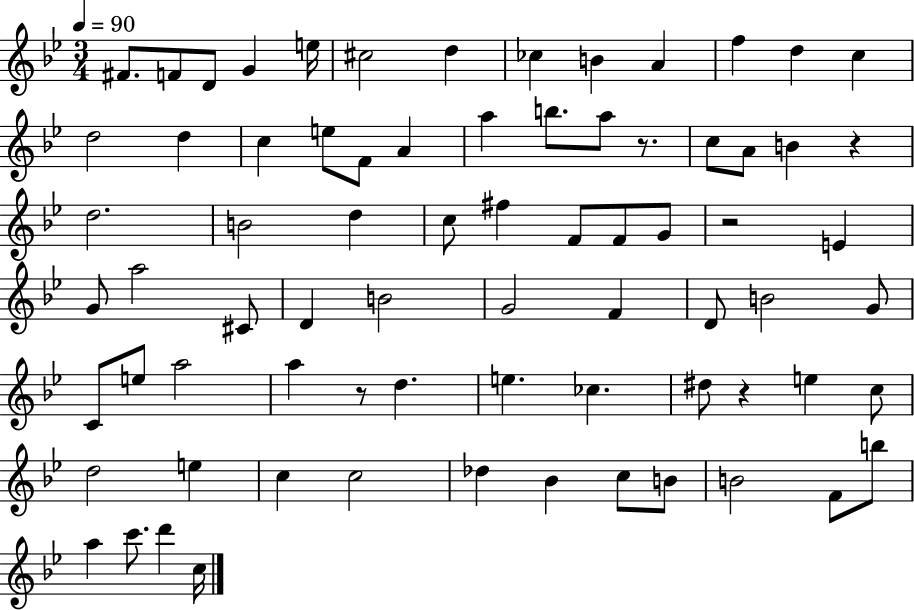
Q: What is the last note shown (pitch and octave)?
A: C5